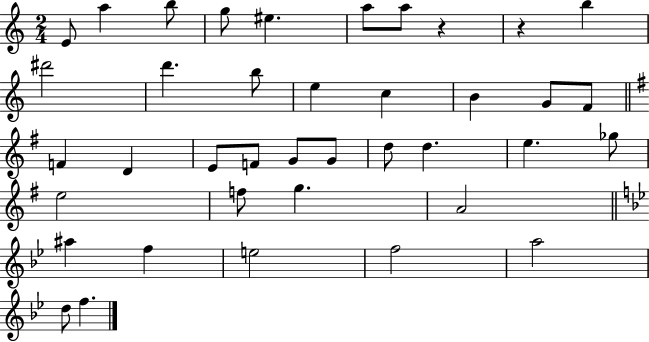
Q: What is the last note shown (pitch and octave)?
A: F5